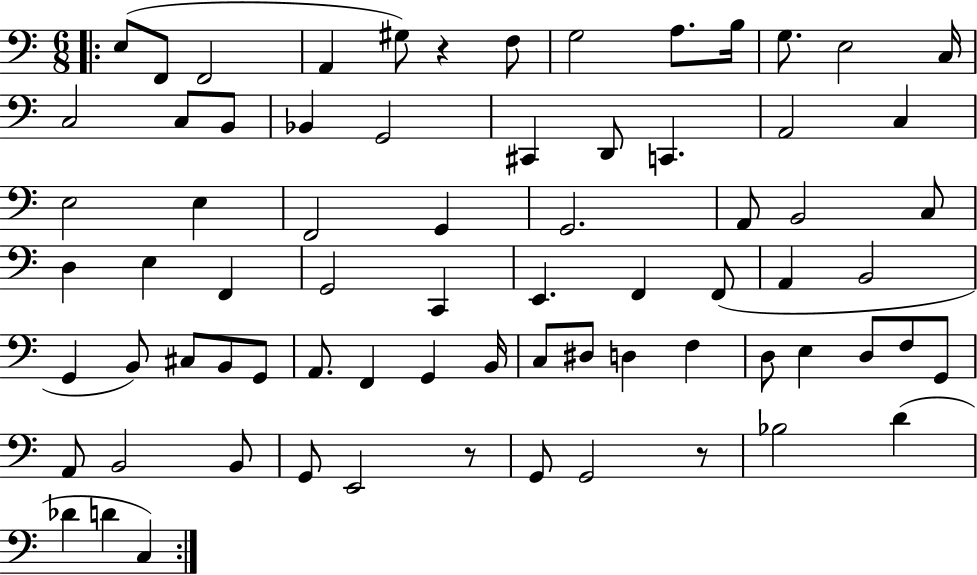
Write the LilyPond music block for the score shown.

{
  \clef bass
  \numericTimeSignature
  \time 6/8
  \key c \major
  \repeat volta 2 { \bar ".|:" e8( f,8 f,2 | a,4 gis8) r4 f8 | g2 a8. b16 | g8. e2 c16 | \break c2 c8 b,8 | bes,4 g,2 | cis,4 d,8 c,4. | a,2 c4 | \break e2 e4 | f,2 g,4 | g,2. | a,8 b,2 c8 | \break d4 e4 f,4 | g,2 c,4 | e,4. f,4 f,8( | a,4 b,2 | \break g,4 b,8) cis8 b,8 g,8 | a,8. f,4 g,4 b,16 | c8 dis8 d4 f4 | d8 e4 d8 f8 g,8 | \break a,8 b,2 b,8 | g,8 e,2 r8 | g,8 g,2 r8 | bes2 d'4( | \break des'4 d'4 c4) | }
}